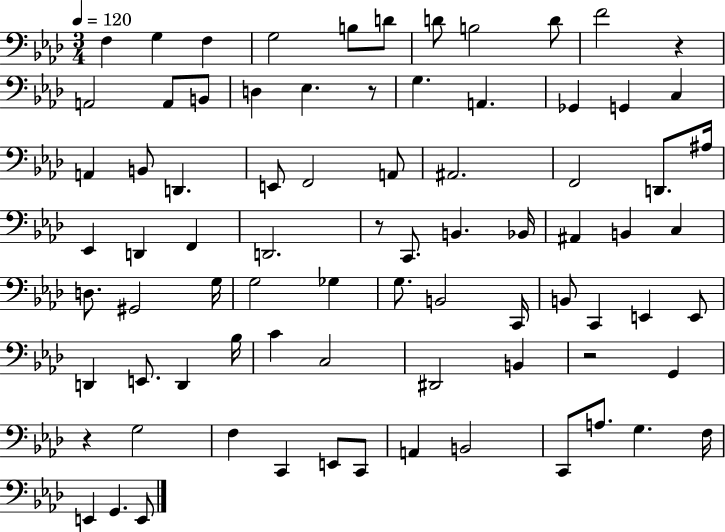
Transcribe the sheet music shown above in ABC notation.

X:1
T:
M:3/4
L:1/8
Q:1/4=120
K:Ab clef=bass
F,2 G,2 F,2 | G,4 =B, =D | =D =B,4 =D | F4 z2 |
=A,,4 =A,, =B,, | =D,2 E,3 z | G,3 =A,,3 | _G,,2 =G,,2 C,2 |
=A,,2 =B,, =D,,3 | =E,, F,,4 =A,, | ^A,,6 | F,,4 =D,,3/2 ^A,/2 |
E,,2 =D,,2 F,,2 | =D,,6 | z C,,3/2 =B,,3 _B,,/2 | ^A,,2 =B,,2 C,2 |
=D,3/2 ^G,,4 =G,/2 | G,4 _G,2 | G,3/2 =B,,4 C,,/2 | =B,, C,,2 =E,,2 =E,, |
=D,,2 =E,,3/2 =D,,2 B,/2 | C2 C,4 | ^D,,4 =B,,2 | z4 G,,2 |
z2 G,4 | F,2 C,,2 =E,, C,, | =A,,2 =B,,4 | C,, =A,3/2 G,3 F,/2 |
=E,,2 G,,3 =E,, |]